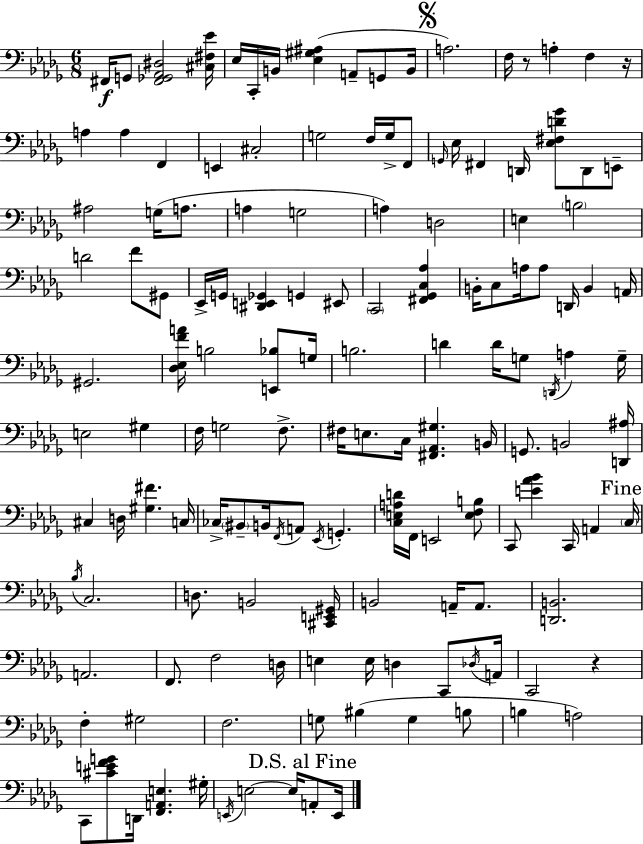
{
  \clef bass
  \numericTimeSignature
  \time 6/8
  \key bes \minor
  fis,16\f g,8 <fis, ges, aes, dis>2 <cis fis ees'>16 | ees16 c,16-. b,16 <ees gis ais>4( a,8-- g,8 b,16 | \mark \markup { \musicglyph "scripts.segno" } a2.) | f16 r8 a4-. f4 r16 | \break a4 a4 f,4 | e,4 cis2-. | g2 f16 g16-> f,8 | \grace { g,16 } ees16 fis,4 d,16 <ees fis d' ges'>8 d,8 e,8-- | \break ais2 g16( a8. | a4 g2 | a4) d2 | e4 \parenthesize b2 | \break d'2 f'8 gis,8 | ees,16-> g,16 <dis, e, ges,>4 g,4 eis,8 | \parenthesize c,2 <fis, ges, c aes>4 | b,16-. c8 a16 a8 d,16 b,4 a,16 | \break gis,2. | <des ees f' a'>16 b2 <e, bes>8 g16 | b2. | d'4 d'16 g8 \acciaccatura { d,16 } a4 g16-- | \break e2 gis4 | f16 g2 f8.-> | fis16 e8. c16 <fis, aes, gis>4. b,16 | g,8. b,2 <d, ais>16 | \break cis4 d16 <gis fis'>4. c16 | ces16-> \parenthesize bis,8-- b,16 \acciaccatura { f,16 } a,8 \acciaccatura { ees,16 } g,4.-. | <c e a d'>16 f,16 e,2 <e f b>8 | c,8 <e' aes' bes'>4 c,16 a,4 \parenthesize c16 | \break \once \override Score.RehearsalMark.break-visibility = #begin-of-line-invisible \once \override Score.RehearsalMark.self-alignment-X = #RIGHT \mark "Fine" \acciaccatura { bes16 } c2. | d8. b,2 <cis, e, gis,>16 | b,2 a,16-- a,8. | <d, b,>2. | \break a,2. | f,8. f2 d16 | e4 e16 d4 c,8 \acciaccatura { des16 } a,16 | c,2 r4 | \break f4-. gis2 | f2. | g8 bis4( g4 b8 | b4 a2) | \break c,8 <cis' e' f' g'>8 d,16 <f, a, e>4. gis16-. | \acciaccatura { e,16 } e2~ e16 a,8-. e,16 | \once \override Score.RehearsalMark.break-visibility = #begin-of-line-invisible \once \override Score.RehearsalMark.self-alignment-X = #RIGHT \mark "D.S. al Fine" \bar "|."
}